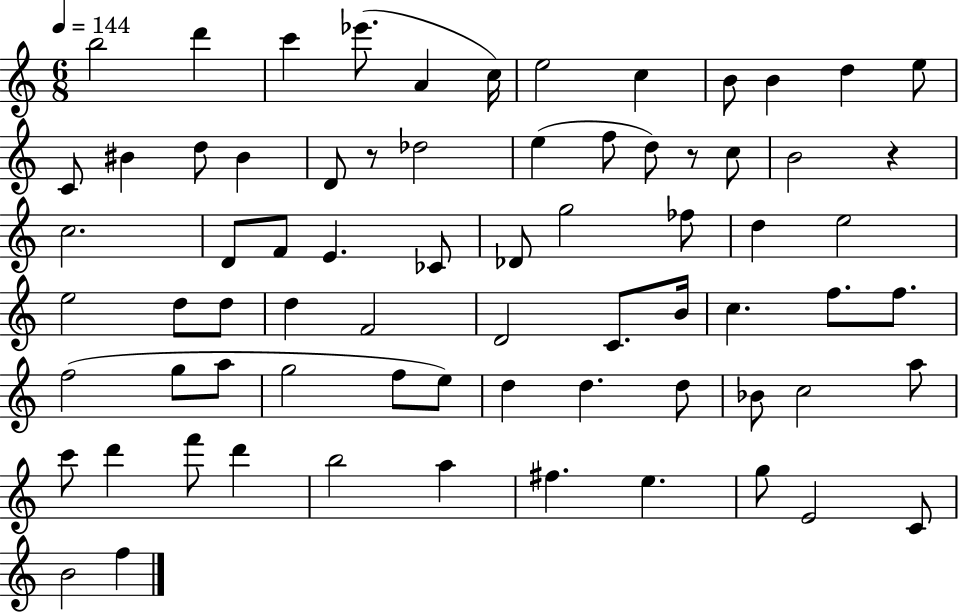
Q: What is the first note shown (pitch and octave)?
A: B5